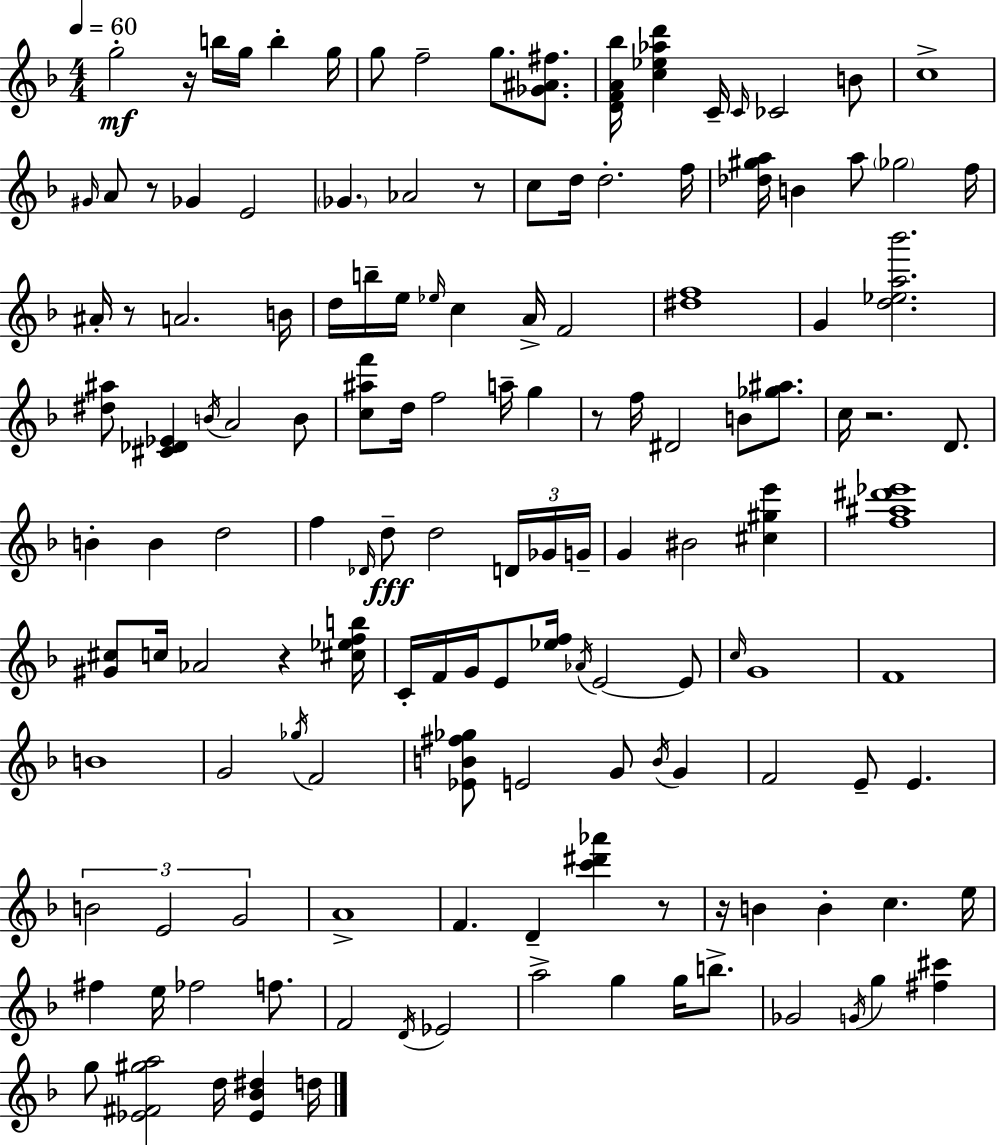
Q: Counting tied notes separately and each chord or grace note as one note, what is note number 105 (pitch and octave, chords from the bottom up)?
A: A4